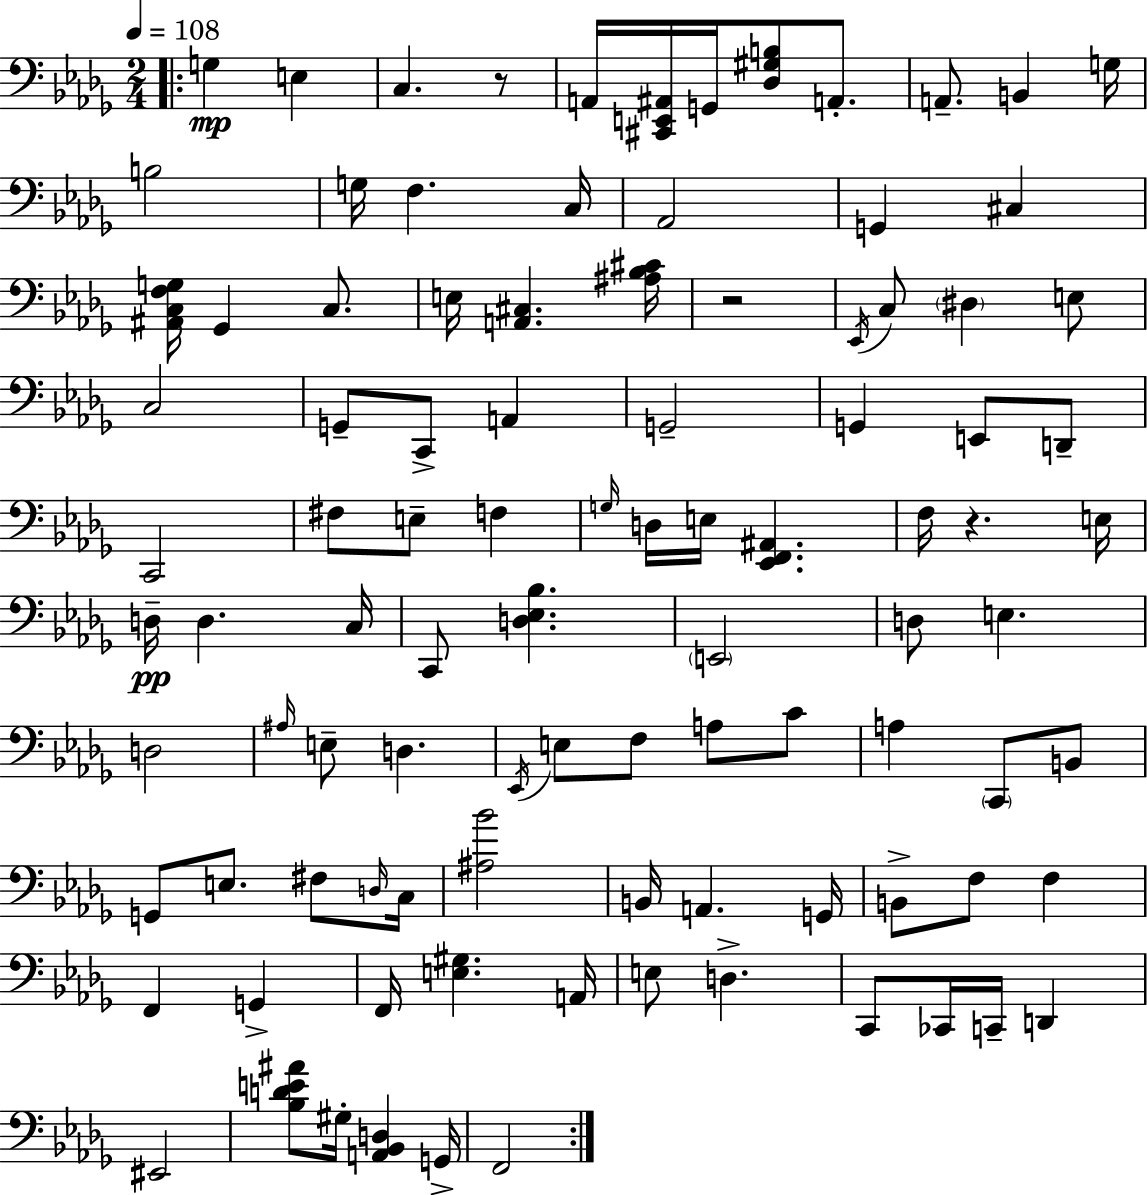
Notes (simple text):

G3/q E3/q C3/q. R/e A2/s [C#2,E2,A#2]/s G2/s [Db3,G#3,B3]/e A2/e. A2/e. B2/q G3/s B3/h G3/s F3/q. C3/s Ab2/h G2/q C#3/q [A#2,C3,F3,G3]/s Gb2/q C3/e. E3/s [A2,C#3]/q. [A#3,Bb3,C#4]/s R/h {Eb2/s} C3/e D#3/q E3/e C3/h G2/e C2/e A2/q G2/h G2/q E2/e D2/e C2/h F#3/e E3/e F3/q {G3/s} D3/s E3/s [Eb2,F2,A#2]/q. F3/s R/q. E3/s D3/s D3/q. C3/s C2/e [D3,Eb3,Bb3]/q. E2/h D3/e E3/q. D3/h {A#3/s} E3/e D3/q. {Eb2/s} E3/e F3/e A3/e C4/e A3/q C2/e B2/e G2/e E3/e. F#3/e {D3/s} C3/s [A#3,Bb4]/h B2/s A2/q. G2/s B2/e F3/e F3/q F2/q G2/q F2/s [E3,G#3]/q. A2/s E3/e D3/q. C2/e Cb2/s C2/s D2/q E#2/h [Bb3,D4,E4,A#4]/e G#3/s [A2,Bb2,D3]/q G2/s F2/h